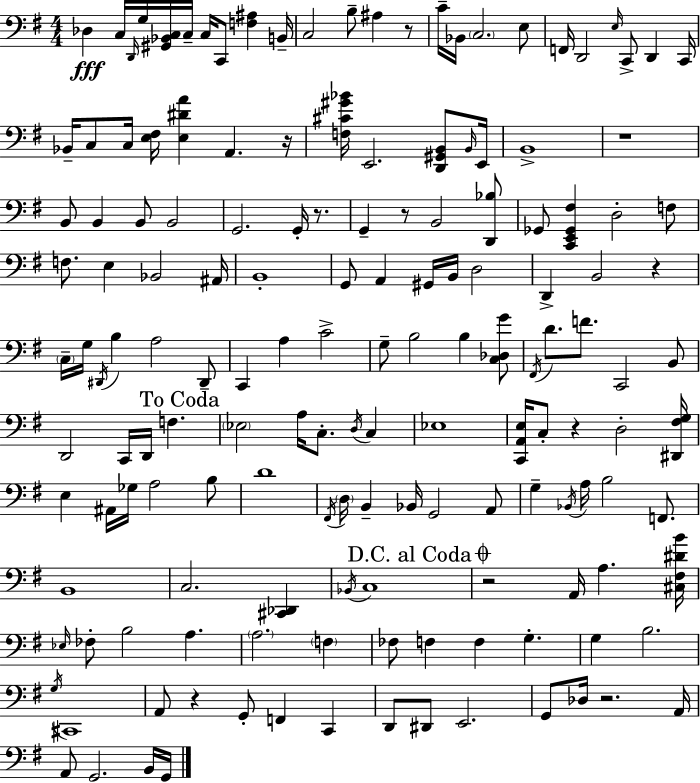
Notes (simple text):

Db3/q C3/s {D2/s} G3/s [G#2,Bb2,C3]/s C3/s C3/s C2/e [F3,A#3]/q B2/s C3/h B3/e A#3/q R/e C4/s Bb2/s C3/h. E3/e F2/s D2/h {E3/s} C2/e D2/q C2/s Bb2/s C3/e C3/s [E3,F#3]/s [E3,D#4,A4]/q A2/q. R/s [F3,C#4,G#4,Bb4]/s E2/h. [D2,G#2,B2]/e {B2/s} E2/s B2/w R/w B2/e B2/q B2/e B2/h G2/h. G2/s R/e. G2/q R/e B2/h [D2,Bb3]/e Gb2/e [C2,E2,Gb2,F#3]/q D3/h F3/e F3/e. E3/q Bb2/h A#2/s B2/w G2/e A2/q G#2/s B2/s D3/h D2/q B2/h R/q C3/s G3/s {D#2/s} B3/q A3/h D#2/e C2/q A3/q C4/h G3/e B3/h B3/q [C3,Db3,G4]/e {F#2/s} D4/e. F4/e. C2/h B2/e D2/h C2/s D2/s F3/q. Eb3/h A3/s C3/e. {D3/s} C3/q Eb3/w [C2,A2,E3]/s C3/e R/q D3/h [D#2,F#3,G3]/s E3/q A#2/s Gb3/s A3/h B3/e D4/w {F#2/s} D3/s B2/q Bb2/s G2/h A2/e G3/q {Bb2/s} A3/s B3/h F2/e. B2/w C3/h. [C#2,Db2]/q {Bb2/s} C3/w R/h A2/s A3/q. [C#3,F#3,D#4,B4]/s {Eb3/s} Fb3/e B3/h A3/q. A3/h. F3/q Fb3/e F3/q F3/q G3/q. G3/q B3/h. {G3/s} C#2/w A2/e R/q G2/e F2/q C2/q D2/e D#2/e E2/h. G2/e Db3/s R/h. A2/s A2/e G2/h. B2/s G2/s